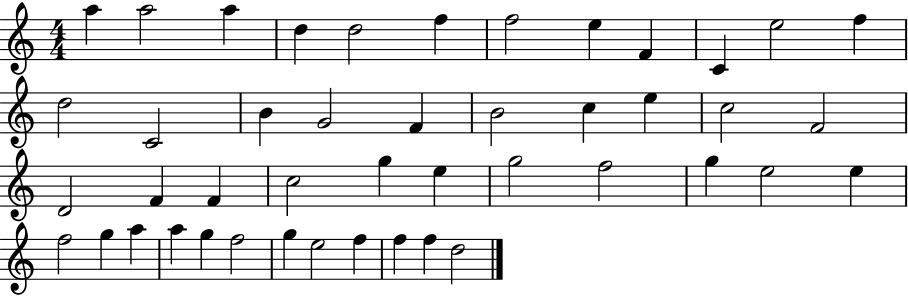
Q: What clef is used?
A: treble